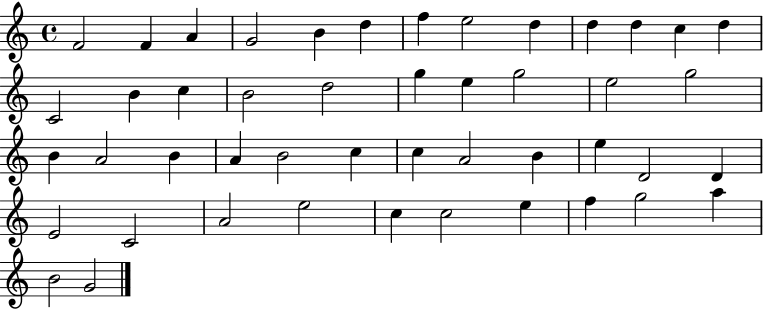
F4/h F4/q A4/q G4/h B4/q D5/q F5/q E5/h D5/q D5/q D5/q C5/q D5/q C4/h B4/q C5/q B4/h D5/h G5/q E5/q G5/h E5/h G5/h B4/q A4/h B4/q A4/q B4/h C5/q C5/q A4/h B4/q E5/q D4/h D4/q E4/h C4/h A4/h E5/h C5/q C5/h E5/q F5/q G5/h A5/q B4/h G4/h